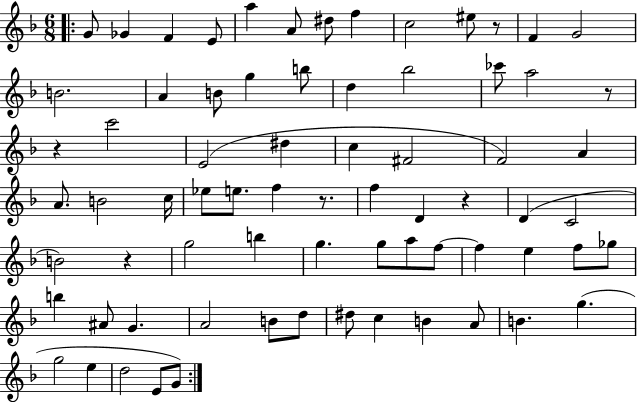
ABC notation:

X:1
T:
M:6/8
L:1/8
K:F
|: G _G2 F2 E | a2 A ^d f2 | c4 ^e z | F2 G4 |
=B6 | A2 =B g2 =b | d2 b4 | _c' a4 z |
z2 c'4 | (E4 ^d2 | c2 ^F4 | F4) A2 |
A3/2 =B4 c/2 | _e =e3/2 f2 z3/2 | f2 D2 z2 | (D2 C4 |
=B4) z2 | g4 =b2 | g3 g a f- | f2 e2 f _g |
=b2 ^A G3 | A4 =B d | ^d c2 =B2 A | =B3 (g3 |
g4 e2 | d4 E G) :|